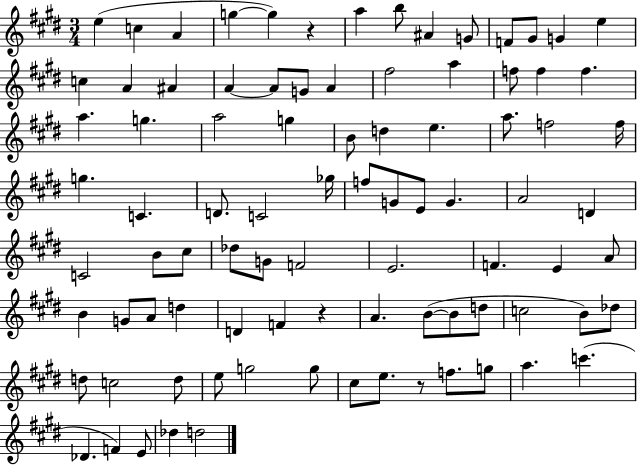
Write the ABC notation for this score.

X:1
T:
M:3/4
L:1/8
K:E
(e2 =c2 A2 | =g2- =g2) z2 | a2 b ^A2 =G | =F G =G2 e2 |
=c2 A2 ^A2 | A2- A =G A2 | f4 a2 | =f =f2 =f3 |
a3 =g3 | a4 =g2 | B =d2 e3 | a3/2 =f4 =f/2 |
=g3 =C3 | =D3/2 =C4 _g/2 | =f =G E =G3 | A4 =D2 |
=C4 B ^c | _d =G =F4 | E6 | =F3 E2 A |
B2 =G A =d2 | =D2 =F2 z2 | A3 (B- B =d | =c4 B) _d |
=d =c4 =d | e =g4 =g | c e3/2 z =f3/2 =g | a3 (=c'3 |
_D3 =F2) E | _d2 =d4 |]